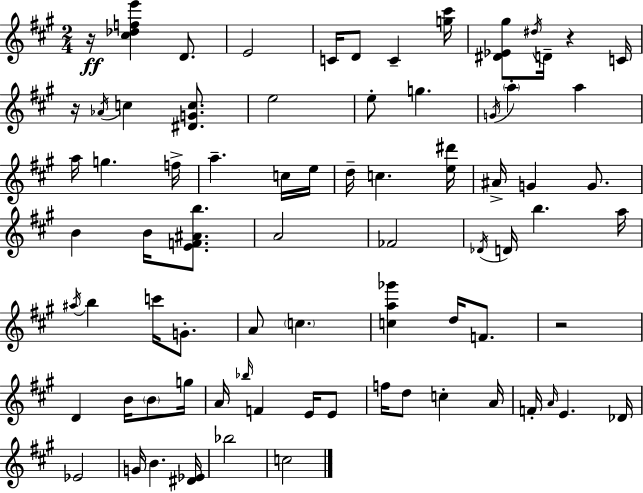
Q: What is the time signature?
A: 2/4